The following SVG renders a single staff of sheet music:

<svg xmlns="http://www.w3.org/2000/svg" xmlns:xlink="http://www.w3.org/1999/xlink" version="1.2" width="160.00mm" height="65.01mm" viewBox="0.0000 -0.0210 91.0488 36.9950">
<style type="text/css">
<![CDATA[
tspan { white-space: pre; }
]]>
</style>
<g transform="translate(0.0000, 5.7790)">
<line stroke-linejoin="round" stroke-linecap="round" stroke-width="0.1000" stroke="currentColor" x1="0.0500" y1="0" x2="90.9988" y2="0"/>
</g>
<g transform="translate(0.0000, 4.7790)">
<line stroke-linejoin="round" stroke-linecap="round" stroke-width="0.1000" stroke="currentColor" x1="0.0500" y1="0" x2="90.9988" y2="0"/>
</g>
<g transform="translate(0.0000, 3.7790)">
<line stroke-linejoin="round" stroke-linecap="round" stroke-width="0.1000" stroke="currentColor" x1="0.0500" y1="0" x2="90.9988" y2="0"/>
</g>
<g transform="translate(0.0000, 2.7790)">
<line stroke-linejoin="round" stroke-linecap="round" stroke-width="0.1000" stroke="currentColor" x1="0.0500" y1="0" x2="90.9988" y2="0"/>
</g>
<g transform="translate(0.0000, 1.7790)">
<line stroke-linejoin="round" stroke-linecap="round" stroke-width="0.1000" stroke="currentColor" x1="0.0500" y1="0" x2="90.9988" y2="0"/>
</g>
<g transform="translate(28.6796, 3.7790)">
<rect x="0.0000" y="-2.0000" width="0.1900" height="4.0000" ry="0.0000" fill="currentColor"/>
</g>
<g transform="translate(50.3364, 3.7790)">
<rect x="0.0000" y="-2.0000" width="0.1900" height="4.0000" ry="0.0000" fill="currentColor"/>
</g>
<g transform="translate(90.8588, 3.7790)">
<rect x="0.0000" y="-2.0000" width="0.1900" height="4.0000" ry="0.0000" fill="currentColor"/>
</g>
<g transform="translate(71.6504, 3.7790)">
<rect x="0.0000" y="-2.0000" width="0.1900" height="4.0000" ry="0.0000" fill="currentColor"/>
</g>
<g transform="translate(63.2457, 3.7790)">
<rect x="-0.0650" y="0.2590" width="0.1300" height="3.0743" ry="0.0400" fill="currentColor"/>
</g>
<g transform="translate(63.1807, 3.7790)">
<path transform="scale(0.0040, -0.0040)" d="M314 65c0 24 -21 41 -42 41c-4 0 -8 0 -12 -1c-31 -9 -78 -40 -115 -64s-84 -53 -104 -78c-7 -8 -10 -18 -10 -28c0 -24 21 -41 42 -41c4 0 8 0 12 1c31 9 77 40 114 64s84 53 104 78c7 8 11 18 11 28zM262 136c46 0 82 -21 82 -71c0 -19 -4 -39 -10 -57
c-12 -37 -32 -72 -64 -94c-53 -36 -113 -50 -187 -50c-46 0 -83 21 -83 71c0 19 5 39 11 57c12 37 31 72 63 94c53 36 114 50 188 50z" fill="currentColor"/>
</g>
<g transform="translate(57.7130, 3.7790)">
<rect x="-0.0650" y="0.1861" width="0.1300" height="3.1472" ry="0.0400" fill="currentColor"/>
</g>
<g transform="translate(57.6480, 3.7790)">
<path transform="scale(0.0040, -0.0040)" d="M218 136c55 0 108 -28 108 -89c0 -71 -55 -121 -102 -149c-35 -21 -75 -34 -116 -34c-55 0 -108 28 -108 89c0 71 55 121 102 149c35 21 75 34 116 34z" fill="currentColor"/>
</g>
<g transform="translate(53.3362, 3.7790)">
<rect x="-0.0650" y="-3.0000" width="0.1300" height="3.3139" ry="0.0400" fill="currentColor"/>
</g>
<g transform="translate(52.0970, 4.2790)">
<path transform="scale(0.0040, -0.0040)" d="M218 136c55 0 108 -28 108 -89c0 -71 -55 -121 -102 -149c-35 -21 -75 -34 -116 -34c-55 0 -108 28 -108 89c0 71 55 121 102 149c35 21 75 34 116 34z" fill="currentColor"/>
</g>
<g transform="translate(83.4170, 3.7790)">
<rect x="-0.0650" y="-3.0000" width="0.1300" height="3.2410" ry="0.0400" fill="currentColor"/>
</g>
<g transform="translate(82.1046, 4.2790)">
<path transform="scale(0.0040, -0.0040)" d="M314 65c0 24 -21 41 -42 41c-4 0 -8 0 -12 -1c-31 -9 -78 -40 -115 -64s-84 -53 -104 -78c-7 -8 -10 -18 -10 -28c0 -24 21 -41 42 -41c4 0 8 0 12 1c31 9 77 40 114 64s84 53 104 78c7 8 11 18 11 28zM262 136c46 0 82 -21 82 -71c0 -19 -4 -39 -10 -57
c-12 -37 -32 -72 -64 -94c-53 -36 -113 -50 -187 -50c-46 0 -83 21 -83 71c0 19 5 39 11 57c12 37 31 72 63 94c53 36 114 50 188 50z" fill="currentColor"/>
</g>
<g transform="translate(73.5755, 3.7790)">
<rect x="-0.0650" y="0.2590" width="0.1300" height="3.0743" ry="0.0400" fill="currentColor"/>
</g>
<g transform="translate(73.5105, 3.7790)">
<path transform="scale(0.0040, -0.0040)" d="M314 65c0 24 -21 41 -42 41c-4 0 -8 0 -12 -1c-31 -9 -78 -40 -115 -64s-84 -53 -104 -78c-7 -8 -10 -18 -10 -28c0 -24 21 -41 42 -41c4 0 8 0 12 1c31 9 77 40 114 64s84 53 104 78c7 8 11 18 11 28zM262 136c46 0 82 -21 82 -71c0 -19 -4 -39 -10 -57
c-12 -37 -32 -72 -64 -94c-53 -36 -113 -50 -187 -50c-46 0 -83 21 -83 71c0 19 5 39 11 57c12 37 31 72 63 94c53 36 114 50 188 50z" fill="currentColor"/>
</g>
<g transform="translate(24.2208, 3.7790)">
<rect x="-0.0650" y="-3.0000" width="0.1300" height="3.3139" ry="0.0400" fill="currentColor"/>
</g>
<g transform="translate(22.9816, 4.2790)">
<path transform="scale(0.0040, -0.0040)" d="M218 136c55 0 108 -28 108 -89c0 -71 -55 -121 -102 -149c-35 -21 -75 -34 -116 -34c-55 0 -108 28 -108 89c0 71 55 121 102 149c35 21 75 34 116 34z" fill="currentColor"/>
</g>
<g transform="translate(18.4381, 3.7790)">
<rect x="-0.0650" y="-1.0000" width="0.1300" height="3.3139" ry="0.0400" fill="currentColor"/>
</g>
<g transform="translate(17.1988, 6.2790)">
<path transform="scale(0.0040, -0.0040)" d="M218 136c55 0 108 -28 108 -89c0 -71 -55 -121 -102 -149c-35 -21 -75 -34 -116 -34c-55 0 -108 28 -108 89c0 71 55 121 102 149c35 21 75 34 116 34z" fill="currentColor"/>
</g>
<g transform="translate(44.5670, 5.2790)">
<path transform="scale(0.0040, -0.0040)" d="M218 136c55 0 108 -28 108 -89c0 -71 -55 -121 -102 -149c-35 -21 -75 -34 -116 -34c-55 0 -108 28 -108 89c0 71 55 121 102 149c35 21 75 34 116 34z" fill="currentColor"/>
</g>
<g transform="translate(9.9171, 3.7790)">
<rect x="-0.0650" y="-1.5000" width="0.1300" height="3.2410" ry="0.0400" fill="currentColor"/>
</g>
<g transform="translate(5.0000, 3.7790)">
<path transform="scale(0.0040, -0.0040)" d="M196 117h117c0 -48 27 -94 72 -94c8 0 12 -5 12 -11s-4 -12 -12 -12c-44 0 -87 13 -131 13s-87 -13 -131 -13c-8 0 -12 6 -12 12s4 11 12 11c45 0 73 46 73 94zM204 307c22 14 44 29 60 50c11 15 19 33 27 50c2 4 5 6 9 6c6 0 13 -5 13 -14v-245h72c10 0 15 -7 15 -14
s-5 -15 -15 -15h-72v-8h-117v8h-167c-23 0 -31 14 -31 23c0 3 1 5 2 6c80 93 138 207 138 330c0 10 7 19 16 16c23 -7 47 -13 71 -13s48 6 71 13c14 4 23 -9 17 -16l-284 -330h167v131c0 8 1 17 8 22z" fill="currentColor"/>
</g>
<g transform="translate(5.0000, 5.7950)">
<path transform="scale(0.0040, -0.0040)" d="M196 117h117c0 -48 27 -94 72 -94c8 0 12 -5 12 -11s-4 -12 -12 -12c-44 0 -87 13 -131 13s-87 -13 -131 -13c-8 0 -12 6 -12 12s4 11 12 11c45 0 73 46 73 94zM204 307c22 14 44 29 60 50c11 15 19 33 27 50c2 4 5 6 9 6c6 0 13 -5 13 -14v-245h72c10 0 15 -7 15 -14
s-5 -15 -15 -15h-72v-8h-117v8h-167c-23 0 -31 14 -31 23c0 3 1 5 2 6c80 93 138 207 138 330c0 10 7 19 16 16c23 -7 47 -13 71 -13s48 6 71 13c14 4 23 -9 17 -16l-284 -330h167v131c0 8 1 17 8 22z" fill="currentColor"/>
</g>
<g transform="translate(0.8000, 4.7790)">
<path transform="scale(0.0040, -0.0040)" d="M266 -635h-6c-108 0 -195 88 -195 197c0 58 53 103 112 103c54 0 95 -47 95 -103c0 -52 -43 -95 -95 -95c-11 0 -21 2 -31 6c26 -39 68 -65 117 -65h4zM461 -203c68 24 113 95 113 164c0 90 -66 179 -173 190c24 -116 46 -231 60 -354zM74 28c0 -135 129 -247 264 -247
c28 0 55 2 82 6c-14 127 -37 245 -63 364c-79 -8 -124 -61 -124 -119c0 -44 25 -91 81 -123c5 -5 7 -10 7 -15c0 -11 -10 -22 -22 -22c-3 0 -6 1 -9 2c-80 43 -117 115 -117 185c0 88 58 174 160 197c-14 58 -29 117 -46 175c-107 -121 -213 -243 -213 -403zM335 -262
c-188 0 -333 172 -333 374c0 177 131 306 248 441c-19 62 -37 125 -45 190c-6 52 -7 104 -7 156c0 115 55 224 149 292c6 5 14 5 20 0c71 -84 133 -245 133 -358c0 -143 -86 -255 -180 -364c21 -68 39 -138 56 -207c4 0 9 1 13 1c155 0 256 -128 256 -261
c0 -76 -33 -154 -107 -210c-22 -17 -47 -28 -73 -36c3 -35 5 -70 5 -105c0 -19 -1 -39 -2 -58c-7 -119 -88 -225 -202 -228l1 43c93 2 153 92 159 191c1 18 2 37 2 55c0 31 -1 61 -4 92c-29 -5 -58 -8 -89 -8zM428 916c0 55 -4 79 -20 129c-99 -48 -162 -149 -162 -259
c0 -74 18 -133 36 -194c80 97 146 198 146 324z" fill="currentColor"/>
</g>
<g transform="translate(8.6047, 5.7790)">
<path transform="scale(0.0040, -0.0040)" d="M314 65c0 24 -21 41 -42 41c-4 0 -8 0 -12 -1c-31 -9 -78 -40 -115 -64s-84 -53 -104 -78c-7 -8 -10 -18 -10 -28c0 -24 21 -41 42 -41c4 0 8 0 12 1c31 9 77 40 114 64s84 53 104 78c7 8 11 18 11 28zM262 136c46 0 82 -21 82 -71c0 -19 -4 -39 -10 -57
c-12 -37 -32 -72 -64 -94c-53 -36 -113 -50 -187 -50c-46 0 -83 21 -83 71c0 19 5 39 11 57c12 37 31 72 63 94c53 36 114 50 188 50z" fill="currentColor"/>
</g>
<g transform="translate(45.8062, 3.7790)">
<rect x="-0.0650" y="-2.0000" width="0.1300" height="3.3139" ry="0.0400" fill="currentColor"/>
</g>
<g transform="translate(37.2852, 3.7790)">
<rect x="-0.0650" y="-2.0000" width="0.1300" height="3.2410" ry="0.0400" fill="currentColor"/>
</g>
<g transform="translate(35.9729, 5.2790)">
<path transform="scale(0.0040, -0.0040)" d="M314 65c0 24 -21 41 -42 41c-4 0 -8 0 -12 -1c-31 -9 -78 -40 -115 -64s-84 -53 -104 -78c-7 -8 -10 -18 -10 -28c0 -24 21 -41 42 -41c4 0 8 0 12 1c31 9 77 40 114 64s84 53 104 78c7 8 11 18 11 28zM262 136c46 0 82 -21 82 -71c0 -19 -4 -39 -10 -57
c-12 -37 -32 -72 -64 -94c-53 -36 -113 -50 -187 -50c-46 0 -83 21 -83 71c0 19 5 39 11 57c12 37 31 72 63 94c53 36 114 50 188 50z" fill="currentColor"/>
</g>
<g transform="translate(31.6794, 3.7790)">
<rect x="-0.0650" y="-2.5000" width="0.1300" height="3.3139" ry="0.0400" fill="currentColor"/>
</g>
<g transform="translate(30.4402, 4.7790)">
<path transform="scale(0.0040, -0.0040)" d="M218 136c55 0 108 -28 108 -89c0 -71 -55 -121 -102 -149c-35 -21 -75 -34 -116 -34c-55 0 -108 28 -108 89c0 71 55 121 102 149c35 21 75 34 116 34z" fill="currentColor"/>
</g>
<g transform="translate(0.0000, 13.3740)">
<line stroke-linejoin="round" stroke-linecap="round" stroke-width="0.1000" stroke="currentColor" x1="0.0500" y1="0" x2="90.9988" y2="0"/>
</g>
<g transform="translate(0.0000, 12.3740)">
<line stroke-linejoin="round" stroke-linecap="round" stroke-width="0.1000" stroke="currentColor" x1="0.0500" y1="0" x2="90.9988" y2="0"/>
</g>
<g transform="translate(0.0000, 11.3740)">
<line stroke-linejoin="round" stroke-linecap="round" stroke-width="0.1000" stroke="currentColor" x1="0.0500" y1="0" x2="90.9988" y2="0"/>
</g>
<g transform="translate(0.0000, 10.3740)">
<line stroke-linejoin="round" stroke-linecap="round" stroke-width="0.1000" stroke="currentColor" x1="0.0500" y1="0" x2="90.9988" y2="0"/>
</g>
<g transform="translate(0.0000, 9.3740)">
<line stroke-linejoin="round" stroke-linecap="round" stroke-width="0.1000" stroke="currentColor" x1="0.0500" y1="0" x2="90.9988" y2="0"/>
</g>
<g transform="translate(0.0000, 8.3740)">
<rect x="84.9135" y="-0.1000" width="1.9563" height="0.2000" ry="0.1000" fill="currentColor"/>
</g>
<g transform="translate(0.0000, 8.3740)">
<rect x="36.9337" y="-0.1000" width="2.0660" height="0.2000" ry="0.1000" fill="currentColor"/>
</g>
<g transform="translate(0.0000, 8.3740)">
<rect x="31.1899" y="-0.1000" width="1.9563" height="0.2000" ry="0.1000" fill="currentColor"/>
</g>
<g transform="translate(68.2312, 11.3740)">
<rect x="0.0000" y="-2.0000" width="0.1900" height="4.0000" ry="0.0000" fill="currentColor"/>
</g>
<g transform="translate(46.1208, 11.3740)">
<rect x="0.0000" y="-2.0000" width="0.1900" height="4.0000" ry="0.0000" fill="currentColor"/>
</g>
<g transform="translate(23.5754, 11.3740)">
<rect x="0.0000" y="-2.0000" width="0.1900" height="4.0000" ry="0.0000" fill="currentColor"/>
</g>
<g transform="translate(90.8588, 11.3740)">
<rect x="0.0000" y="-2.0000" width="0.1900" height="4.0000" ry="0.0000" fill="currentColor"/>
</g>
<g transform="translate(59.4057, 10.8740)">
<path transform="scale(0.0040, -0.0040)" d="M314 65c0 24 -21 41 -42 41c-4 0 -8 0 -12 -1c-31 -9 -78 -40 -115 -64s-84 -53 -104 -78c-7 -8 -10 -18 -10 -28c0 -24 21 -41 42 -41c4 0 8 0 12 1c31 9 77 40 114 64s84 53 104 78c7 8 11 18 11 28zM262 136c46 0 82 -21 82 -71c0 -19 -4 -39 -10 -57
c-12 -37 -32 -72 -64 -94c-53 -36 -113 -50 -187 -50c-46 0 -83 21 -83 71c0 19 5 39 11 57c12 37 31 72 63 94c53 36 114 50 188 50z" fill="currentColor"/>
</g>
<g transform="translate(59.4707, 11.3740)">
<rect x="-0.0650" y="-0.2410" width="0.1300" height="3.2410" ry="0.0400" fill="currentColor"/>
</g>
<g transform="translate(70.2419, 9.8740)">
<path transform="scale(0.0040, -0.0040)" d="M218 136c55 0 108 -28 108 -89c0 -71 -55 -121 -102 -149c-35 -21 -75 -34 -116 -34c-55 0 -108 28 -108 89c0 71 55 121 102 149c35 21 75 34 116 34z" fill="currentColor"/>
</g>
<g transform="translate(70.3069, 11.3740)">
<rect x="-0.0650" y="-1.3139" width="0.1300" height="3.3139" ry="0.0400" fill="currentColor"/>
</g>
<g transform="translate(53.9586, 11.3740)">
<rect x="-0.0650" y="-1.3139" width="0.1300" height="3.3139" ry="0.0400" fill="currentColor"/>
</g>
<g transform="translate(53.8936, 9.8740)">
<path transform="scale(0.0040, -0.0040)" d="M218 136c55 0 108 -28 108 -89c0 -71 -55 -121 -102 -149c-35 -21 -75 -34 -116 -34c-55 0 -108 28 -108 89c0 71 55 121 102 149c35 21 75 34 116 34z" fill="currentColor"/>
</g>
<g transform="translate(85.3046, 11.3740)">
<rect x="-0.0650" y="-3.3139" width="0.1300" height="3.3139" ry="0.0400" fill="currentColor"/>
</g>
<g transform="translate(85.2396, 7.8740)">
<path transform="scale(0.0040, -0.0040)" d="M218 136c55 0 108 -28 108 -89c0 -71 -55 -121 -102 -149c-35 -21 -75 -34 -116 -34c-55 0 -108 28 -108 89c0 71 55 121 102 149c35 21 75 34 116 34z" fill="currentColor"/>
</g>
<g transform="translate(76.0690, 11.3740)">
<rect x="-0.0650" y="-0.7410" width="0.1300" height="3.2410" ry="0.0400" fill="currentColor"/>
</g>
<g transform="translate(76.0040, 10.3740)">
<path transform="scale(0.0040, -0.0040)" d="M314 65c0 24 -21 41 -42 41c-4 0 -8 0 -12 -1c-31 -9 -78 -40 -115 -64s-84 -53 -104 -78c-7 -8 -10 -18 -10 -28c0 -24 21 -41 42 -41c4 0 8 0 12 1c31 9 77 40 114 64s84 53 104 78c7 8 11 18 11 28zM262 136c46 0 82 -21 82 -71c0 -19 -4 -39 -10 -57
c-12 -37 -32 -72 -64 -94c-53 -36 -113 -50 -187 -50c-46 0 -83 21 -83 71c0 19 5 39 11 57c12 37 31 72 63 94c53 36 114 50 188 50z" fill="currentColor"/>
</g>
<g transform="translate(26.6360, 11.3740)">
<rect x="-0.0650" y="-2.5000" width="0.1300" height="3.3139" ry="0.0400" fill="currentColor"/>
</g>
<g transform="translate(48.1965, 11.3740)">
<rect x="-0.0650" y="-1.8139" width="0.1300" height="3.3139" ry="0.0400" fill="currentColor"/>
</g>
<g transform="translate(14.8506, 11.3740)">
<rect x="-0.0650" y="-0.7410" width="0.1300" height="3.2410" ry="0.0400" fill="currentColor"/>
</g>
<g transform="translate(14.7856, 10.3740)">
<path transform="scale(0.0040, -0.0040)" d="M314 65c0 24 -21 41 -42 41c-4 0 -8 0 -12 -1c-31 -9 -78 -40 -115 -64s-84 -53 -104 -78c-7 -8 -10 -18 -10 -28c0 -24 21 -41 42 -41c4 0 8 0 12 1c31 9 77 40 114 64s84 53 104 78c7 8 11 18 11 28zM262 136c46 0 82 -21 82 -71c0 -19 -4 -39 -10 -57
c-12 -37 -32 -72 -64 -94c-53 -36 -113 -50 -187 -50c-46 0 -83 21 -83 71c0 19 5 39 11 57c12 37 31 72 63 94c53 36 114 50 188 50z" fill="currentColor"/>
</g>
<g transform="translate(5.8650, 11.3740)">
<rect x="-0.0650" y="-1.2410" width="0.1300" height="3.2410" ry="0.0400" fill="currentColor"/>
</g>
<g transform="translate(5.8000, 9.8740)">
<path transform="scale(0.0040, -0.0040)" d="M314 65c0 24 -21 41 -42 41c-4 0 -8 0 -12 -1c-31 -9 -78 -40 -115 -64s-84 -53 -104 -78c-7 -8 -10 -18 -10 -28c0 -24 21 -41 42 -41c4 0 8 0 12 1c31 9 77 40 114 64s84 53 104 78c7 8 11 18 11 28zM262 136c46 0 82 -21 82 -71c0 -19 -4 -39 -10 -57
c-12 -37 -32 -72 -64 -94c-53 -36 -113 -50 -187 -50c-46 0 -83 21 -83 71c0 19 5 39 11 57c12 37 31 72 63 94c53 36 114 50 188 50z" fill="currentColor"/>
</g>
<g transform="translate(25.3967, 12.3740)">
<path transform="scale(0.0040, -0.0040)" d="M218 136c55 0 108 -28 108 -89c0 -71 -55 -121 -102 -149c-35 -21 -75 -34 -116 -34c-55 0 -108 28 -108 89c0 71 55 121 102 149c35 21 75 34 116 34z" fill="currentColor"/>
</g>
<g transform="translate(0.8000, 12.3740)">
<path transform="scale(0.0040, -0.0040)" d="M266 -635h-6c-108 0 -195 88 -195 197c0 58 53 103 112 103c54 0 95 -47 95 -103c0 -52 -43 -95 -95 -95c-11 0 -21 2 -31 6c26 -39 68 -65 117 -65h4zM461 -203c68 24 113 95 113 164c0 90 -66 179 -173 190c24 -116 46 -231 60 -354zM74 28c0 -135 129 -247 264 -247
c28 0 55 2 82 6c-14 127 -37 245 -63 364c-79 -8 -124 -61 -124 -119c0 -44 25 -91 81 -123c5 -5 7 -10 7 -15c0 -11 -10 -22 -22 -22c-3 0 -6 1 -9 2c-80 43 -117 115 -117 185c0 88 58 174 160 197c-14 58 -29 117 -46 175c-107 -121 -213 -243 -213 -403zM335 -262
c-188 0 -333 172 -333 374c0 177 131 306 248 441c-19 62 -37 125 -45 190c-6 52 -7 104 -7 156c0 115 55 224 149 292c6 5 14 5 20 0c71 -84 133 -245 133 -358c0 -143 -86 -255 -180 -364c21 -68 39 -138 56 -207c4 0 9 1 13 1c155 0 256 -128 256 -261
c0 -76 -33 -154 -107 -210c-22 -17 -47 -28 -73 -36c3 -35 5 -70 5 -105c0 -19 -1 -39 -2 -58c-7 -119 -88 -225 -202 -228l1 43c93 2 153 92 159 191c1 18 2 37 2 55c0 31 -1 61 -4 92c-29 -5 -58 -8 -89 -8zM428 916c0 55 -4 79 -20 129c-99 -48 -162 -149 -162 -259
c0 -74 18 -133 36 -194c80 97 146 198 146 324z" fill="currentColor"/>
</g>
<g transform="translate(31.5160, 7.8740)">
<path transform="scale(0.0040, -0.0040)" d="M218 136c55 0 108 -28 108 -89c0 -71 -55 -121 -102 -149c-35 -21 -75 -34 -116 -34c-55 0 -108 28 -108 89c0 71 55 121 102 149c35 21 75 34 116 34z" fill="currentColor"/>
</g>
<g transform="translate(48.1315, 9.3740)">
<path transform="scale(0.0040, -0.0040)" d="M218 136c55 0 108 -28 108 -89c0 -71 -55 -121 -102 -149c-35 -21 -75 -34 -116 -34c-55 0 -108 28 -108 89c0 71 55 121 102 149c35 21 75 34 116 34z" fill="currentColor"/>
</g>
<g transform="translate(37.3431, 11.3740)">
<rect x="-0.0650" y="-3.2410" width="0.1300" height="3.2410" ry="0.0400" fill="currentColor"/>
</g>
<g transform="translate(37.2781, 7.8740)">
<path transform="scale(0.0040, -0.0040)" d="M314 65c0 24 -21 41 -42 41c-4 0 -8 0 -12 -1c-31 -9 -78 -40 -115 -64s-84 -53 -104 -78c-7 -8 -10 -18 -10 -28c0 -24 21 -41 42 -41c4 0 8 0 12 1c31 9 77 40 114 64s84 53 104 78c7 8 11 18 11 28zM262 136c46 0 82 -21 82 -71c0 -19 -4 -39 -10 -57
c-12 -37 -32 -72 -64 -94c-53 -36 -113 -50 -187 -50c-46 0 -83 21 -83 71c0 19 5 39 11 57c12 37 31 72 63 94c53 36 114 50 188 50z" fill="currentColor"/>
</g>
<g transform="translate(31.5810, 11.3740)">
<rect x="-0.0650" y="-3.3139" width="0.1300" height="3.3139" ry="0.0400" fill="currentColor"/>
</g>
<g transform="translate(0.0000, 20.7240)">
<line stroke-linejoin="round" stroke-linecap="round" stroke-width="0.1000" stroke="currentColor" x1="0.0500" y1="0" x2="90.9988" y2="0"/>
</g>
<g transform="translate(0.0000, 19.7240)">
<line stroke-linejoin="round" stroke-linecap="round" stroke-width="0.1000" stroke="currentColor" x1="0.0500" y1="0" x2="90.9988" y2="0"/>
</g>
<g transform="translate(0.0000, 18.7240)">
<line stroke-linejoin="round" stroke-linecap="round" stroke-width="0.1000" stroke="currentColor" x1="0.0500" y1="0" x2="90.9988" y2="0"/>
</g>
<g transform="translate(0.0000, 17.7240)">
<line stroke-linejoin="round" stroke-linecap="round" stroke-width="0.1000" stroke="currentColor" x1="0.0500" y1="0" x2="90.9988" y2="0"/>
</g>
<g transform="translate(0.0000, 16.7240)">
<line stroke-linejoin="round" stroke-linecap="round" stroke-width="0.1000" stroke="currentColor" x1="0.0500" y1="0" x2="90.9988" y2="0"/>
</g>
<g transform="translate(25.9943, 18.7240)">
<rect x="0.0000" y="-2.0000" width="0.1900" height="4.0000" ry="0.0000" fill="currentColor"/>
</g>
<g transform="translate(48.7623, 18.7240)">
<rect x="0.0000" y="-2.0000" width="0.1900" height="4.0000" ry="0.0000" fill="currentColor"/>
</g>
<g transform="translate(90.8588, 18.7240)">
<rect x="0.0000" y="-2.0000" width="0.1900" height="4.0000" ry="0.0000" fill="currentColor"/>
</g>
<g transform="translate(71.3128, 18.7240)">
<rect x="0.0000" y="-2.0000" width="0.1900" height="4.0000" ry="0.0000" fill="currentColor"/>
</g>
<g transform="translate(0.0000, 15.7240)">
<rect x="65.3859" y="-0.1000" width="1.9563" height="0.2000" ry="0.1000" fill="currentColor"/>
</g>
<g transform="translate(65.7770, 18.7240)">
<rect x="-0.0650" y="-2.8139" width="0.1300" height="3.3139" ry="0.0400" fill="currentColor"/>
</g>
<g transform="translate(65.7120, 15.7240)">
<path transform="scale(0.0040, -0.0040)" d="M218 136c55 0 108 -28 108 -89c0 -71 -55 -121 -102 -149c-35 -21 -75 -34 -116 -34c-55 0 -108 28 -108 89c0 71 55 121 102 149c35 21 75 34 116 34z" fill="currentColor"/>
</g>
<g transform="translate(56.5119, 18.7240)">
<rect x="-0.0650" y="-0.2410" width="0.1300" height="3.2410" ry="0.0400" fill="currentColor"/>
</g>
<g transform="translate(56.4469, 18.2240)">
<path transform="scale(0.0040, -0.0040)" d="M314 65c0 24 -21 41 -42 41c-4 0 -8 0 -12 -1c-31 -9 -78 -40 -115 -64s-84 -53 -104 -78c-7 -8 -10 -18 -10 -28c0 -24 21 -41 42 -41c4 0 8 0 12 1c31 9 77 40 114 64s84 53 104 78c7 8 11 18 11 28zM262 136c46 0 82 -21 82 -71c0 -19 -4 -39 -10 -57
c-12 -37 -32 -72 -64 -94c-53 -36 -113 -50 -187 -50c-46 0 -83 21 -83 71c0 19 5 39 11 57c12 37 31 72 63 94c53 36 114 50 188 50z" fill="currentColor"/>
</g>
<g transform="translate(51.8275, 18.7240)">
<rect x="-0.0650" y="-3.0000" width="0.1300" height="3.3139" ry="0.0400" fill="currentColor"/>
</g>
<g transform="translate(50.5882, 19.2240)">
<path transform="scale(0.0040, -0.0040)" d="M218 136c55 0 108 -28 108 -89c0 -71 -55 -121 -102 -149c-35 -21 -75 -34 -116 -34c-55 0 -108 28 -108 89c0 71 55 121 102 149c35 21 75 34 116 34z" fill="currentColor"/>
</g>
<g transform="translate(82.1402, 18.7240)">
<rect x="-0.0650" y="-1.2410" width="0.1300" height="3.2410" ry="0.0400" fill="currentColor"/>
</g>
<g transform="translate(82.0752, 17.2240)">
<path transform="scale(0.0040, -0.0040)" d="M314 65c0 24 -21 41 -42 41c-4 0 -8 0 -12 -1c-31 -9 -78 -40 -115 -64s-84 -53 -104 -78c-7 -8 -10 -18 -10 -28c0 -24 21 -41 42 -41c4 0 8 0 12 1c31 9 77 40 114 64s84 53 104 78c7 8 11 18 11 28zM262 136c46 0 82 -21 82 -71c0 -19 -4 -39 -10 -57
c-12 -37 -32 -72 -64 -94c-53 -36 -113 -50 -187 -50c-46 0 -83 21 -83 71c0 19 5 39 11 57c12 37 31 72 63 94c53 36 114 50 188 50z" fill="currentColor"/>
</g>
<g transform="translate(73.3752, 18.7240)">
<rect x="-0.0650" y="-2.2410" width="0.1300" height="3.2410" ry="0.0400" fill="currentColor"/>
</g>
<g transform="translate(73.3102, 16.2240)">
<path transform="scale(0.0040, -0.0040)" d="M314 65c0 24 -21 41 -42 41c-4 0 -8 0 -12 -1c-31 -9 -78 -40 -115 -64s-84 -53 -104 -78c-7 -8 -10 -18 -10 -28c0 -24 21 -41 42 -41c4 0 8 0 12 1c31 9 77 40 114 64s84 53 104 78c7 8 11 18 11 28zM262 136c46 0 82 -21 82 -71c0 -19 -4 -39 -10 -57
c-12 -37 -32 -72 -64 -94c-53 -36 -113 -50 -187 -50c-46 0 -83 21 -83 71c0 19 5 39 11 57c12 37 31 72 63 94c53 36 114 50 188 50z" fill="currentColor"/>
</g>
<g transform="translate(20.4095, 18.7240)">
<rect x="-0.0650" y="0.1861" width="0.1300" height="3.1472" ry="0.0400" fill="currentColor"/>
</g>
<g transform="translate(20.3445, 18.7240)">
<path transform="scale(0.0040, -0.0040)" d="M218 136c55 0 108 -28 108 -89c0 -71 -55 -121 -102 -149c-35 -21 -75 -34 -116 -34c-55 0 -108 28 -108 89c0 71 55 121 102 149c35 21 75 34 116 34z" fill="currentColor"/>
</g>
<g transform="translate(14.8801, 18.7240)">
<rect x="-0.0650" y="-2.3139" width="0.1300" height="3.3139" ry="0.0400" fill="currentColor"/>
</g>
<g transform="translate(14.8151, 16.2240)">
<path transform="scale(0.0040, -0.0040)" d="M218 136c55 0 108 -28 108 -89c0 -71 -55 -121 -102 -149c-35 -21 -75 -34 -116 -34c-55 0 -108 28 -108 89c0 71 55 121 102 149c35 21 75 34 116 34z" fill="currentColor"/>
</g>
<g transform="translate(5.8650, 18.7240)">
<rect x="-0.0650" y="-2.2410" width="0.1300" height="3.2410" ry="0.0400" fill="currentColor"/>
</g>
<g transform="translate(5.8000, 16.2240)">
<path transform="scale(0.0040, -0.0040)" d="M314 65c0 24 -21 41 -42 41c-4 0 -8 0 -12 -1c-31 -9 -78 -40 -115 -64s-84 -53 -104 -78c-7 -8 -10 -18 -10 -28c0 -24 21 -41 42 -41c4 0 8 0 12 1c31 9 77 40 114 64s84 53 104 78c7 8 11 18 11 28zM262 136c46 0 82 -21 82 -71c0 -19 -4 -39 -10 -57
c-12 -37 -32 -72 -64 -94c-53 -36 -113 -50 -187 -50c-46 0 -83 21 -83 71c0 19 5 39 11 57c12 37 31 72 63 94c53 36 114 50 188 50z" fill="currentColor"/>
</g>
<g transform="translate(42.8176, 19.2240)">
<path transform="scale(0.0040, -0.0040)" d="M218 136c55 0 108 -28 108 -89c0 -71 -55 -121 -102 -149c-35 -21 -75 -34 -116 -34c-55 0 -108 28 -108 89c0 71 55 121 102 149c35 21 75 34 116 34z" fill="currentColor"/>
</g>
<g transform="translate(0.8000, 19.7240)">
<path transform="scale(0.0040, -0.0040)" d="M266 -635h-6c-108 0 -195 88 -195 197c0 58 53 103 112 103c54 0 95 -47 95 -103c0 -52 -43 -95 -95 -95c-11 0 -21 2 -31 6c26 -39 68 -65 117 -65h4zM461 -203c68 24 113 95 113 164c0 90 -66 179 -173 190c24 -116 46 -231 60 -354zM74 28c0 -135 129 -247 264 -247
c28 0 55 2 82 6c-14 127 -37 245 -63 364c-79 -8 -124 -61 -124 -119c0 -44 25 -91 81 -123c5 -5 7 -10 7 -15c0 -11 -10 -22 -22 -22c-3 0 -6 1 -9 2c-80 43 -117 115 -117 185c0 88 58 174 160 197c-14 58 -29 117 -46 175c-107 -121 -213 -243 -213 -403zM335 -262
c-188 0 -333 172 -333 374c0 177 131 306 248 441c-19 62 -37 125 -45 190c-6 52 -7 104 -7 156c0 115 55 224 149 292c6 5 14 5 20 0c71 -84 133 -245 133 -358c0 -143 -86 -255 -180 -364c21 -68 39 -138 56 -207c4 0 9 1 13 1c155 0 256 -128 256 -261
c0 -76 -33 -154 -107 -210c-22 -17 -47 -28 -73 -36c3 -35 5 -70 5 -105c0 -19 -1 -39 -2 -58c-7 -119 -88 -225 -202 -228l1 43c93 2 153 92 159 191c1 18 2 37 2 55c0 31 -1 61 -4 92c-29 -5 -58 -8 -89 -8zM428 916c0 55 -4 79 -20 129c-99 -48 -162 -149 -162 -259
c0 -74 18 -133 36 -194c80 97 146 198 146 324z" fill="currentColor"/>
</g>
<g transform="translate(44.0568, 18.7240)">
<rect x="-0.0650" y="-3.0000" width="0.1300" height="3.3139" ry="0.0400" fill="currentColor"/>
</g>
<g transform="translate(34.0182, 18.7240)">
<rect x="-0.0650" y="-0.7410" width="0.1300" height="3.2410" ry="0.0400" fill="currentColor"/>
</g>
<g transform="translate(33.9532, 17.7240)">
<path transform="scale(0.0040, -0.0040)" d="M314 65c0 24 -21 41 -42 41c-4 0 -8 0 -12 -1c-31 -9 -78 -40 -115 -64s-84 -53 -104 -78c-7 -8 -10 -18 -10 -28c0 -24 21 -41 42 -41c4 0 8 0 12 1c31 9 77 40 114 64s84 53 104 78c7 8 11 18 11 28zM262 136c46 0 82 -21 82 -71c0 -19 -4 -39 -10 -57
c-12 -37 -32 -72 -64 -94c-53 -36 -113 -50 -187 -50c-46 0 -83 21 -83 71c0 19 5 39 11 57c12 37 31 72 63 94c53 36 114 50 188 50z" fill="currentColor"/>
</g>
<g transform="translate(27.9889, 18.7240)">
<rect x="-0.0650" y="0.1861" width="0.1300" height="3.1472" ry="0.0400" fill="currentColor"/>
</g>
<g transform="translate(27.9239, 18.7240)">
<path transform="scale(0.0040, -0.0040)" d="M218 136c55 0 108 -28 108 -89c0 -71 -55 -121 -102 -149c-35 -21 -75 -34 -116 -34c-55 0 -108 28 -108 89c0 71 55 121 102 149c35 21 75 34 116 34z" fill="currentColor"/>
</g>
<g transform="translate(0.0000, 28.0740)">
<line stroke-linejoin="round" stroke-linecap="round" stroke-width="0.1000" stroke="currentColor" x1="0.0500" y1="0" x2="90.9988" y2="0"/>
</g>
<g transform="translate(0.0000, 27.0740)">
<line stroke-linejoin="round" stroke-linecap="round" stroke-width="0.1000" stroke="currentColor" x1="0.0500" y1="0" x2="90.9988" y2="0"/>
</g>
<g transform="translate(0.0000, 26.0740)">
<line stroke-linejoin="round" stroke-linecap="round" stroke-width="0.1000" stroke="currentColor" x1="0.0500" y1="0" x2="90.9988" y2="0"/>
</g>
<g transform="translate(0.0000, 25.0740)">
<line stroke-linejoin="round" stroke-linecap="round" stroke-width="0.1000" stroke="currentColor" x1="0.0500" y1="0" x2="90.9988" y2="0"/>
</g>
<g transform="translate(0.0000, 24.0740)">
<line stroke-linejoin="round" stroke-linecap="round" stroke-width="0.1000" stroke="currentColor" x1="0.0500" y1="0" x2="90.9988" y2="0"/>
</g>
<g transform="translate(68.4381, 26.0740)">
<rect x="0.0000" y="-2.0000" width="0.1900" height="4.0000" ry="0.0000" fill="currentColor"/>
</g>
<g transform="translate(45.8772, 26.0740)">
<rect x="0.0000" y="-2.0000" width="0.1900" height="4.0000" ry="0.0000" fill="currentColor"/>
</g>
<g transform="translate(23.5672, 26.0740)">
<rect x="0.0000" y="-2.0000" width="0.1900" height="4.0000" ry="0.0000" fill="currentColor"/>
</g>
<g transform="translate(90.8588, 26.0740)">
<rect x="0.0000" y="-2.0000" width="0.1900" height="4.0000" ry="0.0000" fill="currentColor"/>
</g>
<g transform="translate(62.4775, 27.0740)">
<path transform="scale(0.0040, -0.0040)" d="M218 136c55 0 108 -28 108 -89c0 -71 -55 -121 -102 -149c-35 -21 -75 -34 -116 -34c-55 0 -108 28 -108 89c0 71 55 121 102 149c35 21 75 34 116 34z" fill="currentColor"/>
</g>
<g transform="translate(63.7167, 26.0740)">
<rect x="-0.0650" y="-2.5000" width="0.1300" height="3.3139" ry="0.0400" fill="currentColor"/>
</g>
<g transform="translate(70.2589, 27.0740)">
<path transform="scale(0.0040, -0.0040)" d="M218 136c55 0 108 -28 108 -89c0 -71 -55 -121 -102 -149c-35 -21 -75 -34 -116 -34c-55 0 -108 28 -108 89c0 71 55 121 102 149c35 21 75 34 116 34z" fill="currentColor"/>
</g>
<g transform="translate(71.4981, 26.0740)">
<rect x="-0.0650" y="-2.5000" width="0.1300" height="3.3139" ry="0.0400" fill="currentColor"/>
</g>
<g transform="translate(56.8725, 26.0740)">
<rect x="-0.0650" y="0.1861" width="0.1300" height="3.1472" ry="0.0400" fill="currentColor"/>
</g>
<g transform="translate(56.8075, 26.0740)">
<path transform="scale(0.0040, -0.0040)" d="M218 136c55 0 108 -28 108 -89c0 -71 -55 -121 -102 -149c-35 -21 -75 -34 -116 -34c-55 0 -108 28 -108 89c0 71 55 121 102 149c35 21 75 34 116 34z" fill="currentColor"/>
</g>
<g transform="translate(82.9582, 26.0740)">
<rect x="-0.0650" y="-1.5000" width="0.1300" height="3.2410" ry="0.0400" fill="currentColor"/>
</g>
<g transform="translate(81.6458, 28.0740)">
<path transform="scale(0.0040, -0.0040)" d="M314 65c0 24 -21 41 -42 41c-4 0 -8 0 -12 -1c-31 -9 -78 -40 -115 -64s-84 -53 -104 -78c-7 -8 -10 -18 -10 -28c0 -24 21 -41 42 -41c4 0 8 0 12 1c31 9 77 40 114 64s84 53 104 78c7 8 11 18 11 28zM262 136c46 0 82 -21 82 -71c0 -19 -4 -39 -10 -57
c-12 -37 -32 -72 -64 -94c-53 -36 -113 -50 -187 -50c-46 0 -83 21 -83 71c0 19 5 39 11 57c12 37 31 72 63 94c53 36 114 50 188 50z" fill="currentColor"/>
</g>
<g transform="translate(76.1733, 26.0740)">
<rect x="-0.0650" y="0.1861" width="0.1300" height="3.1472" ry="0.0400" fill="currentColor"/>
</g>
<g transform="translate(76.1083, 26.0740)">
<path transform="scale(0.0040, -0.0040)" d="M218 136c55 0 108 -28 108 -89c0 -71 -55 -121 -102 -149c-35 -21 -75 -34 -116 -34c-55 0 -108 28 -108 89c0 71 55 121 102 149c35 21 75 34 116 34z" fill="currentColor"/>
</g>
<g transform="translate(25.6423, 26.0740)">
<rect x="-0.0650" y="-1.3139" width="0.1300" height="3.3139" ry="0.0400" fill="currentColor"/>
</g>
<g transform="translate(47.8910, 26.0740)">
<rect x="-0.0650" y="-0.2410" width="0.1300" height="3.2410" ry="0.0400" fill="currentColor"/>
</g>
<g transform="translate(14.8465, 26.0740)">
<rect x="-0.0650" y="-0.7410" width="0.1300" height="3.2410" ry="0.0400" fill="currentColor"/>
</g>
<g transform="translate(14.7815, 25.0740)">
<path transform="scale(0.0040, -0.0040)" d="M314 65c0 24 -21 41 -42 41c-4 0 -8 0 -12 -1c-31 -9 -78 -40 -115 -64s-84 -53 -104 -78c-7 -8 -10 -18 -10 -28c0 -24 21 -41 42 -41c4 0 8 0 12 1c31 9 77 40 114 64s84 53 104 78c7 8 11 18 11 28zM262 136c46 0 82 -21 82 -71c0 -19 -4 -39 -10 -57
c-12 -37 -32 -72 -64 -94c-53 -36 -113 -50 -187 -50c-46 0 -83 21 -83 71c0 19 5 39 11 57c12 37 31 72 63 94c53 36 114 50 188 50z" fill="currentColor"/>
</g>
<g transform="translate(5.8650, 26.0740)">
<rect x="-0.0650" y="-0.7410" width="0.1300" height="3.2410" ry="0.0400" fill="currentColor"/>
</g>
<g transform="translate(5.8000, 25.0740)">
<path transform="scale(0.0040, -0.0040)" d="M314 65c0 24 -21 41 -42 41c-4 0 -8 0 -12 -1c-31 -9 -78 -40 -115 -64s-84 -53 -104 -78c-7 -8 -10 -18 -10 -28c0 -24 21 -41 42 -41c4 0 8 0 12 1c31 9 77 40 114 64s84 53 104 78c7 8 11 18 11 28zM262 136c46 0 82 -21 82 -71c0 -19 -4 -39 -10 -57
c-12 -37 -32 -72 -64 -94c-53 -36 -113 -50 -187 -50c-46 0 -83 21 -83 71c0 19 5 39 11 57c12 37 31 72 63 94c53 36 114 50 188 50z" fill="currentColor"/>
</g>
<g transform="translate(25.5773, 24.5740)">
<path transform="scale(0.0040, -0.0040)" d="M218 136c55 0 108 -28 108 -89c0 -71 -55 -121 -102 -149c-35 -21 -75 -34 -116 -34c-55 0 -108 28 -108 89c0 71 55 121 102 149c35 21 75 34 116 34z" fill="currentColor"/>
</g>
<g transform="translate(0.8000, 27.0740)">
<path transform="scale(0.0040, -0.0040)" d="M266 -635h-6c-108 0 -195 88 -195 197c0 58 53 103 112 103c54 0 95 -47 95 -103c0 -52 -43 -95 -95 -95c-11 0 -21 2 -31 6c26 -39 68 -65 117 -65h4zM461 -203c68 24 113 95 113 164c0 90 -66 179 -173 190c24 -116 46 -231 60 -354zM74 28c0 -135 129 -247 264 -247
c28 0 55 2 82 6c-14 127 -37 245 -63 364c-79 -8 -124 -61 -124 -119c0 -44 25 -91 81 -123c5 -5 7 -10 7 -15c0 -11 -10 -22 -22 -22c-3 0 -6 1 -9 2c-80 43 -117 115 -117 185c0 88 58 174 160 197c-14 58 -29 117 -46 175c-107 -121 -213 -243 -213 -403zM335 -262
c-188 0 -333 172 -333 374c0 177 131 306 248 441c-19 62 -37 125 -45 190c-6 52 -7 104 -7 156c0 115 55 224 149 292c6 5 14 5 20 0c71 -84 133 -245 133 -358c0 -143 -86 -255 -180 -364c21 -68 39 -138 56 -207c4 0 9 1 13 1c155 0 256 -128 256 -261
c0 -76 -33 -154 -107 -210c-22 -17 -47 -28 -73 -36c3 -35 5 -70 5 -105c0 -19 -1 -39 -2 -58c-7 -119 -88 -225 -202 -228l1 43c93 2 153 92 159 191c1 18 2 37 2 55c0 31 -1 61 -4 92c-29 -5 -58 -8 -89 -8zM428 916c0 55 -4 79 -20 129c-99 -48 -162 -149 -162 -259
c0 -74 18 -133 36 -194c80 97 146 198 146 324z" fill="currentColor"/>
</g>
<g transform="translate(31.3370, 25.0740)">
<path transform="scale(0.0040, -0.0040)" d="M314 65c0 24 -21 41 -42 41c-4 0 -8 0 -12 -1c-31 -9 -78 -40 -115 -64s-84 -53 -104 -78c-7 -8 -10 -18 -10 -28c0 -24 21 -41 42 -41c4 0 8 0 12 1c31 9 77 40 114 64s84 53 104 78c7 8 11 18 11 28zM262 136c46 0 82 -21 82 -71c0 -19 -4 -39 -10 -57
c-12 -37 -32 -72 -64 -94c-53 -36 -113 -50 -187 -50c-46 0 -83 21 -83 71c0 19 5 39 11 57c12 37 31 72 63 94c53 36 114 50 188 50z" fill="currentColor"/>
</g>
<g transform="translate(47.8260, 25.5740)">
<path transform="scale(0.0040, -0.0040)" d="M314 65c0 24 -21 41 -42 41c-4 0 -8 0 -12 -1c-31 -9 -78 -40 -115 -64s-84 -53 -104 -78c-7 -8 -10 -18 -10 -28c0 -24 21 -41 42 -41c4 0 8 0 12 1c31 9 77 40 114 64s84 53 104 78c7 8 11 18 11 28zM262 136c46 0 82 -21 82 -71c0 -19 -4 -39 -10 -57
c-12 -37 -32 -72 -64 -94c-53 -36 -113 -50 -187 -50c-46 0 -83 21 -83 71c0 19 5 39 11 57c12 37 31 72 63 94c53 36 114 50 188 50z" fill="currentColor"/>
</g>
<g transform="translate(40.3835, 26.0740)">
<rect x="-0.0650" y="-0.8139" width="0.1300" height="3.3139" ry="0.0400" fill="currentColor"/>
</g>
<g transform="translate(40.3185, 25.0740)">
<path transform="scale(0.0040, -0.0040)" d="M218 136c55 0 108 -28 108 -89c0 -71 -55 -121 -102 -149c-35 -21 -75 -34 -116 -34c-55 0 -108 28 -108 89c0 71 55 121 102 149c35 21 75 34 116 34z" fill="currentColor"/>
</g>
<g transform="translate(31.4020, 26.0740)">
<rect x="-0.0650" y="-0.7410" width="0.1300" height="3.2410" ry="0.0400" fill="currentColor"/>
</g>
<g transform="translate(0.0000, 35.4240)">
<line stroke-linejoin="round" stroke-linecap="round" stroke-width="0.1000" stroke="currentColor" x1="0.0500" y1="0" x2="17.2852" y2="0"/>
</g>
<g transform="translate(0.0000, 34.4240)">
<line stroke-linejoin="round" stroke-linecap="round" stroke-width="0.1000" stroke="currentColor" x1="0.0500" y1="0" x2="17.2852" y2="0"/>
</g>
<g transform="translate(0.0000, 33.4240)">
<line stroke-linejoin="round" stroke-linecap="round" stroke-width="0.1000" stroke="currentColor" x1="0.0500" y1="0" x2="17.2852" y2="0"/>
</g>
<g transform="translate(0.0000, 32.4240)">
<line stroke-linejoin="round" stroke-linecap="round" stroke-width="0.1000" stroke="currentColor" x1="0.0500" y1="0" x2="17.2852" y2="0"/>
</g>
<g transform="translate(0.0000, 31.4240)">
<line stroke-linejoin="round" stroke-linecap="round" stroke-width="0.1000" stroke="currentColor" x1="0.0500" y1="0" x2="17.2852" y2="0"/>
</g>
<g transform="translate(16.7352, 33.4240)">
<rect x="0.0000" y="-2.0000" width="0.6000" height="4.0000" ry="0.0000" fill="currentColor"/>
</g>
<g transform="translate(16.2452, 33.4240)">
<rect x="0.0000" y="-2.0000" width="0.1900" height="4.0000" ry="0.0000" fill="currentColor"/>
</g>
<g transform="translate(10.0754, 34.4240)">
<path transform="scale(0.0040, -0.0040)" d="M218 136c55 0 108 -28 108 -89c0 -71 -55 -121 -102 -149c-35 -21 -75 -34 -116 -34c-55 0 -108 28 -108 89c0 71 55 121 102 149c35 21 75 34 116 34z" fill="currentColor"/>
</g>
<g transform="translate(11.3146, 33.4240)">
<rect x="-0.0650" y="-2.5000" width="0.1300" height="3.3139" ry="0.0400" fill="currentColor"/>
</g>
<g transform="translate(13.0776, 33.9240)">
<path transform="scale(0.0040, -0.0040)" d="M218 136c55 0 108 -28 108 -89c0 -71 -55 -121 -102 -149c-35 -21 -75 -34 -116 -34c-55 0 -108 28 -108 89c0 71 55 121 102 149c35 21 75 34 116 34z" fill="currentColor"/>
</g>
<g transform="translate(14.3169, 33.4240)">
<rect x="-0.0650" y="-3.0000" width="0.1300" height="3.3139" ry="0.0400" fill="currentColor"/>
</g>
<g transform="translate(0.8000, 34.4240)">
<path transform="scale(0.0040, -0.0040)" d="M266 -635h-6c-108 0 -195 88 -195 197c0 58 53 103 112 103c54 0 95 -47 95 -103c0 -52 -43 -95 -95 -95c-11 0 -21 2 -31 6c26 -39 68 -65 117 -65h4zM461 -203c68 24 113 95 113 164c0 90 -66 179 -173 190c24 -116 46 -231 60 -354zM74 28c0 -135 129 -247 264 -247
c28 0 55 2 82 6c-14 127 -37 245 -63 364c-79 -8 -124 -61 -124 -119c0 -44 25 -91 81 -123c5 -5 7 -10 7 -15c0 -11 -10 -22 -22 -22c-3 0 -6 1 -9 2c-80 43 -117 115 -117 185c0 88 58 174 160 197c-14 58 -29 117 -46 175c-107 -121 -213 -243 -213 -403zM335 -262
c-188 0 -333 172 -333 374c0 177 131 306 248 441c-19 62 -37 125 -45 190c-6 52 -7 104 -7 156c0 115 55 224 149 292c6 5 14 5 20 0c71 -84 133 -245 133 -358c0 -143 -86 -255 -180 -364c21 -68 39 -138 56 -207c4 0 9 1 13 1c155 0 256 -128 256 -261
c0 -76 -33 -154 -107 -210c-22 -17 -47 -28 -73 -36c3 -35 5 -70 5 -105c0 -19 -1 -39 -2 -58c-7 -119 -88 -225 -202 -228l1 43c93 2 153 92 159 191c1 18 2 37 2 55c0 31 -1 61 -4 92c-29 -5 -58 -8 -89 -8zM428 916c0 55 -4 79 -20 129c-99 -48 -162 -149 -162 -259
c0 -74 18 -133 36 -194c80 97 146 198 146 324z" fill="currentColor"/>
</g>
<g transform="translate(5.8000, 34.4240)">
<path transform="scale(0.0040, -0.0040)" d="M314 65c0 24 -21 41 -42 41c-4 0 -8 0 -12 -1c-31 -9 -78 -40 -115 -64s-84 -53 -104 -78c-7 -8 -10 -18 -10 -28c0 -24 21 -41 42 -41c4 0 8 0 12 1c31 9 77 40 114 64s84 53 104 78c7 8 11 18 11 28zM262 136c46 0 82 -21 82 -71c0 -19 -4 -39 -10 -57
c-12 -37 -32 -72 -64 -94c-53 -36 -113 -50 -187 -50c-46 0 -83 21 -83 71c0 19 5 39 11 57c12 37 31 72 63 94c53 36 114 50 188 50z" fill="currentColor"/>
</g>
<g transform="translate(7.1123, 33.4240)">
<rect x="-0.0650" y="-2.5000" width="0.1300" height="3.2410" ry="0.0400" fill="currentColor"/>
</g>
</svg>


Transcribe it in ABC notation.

X:1
T:
M:4/4
L:1/8
K:C
E4 D2 A2 | G2 F4 F2 | A2 B2 B4 | B4 A4 |
e4 d4 | G2 b2 b4 | f2 e2 c4 | e2 d4 b2 |
g4 g2 B2 | B2 d4 A2 | A2 c4 a2 | g4 e4 |
d4 d4 | e2 d4 d2 | c4 B2 G2 | G2 B2 E4 |
G4 G2 A2 |]